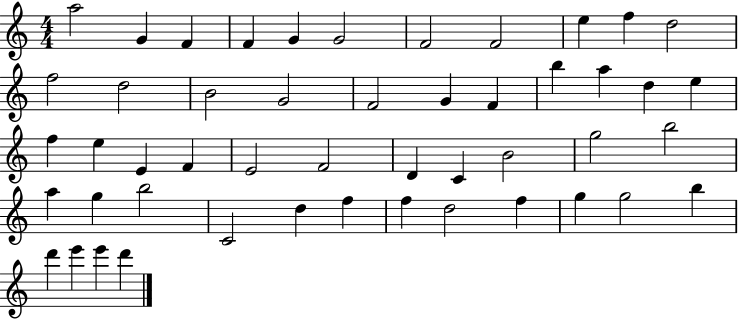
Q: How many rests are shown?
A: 0